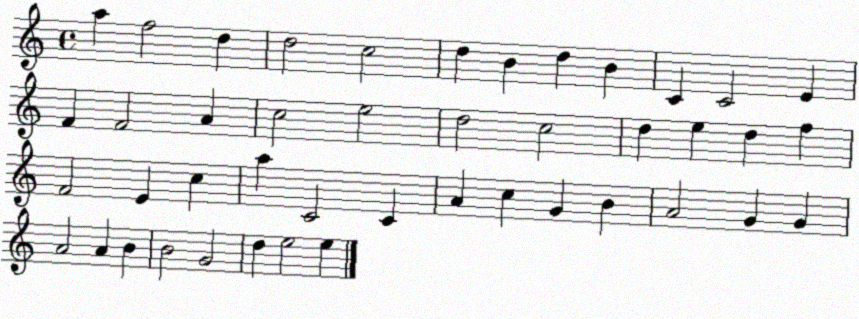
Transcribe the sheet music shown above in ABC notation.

X:1
T:
M:C
L:1/8
K:C
a2 f4 d2 | d4 c4 | d2 B2 d2 B2 | C2 C4 E2 |
F2 F4 A2 | c4 e4 | d4 c4 | d2 e2 d2 f2 |
F4 E2 c2 | a2 C4 C2 | A2 c2 G2 B2 | A4 G2 G2 |
A4 A2 B2 | B4 G4 | d2 e4 e2 |]